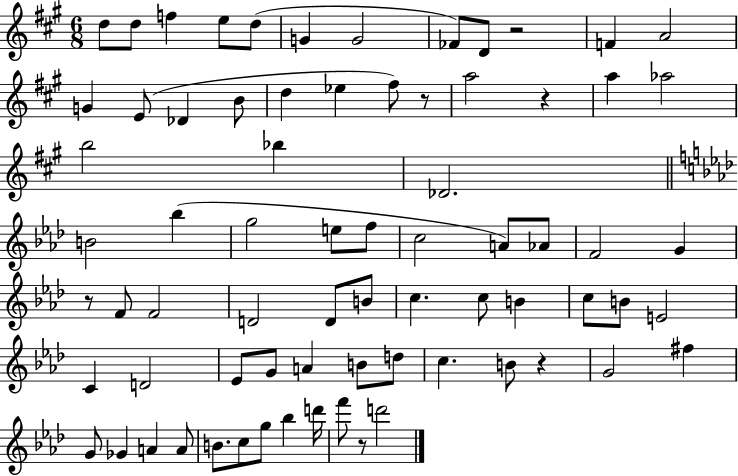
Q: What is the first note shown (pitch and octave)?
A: D5